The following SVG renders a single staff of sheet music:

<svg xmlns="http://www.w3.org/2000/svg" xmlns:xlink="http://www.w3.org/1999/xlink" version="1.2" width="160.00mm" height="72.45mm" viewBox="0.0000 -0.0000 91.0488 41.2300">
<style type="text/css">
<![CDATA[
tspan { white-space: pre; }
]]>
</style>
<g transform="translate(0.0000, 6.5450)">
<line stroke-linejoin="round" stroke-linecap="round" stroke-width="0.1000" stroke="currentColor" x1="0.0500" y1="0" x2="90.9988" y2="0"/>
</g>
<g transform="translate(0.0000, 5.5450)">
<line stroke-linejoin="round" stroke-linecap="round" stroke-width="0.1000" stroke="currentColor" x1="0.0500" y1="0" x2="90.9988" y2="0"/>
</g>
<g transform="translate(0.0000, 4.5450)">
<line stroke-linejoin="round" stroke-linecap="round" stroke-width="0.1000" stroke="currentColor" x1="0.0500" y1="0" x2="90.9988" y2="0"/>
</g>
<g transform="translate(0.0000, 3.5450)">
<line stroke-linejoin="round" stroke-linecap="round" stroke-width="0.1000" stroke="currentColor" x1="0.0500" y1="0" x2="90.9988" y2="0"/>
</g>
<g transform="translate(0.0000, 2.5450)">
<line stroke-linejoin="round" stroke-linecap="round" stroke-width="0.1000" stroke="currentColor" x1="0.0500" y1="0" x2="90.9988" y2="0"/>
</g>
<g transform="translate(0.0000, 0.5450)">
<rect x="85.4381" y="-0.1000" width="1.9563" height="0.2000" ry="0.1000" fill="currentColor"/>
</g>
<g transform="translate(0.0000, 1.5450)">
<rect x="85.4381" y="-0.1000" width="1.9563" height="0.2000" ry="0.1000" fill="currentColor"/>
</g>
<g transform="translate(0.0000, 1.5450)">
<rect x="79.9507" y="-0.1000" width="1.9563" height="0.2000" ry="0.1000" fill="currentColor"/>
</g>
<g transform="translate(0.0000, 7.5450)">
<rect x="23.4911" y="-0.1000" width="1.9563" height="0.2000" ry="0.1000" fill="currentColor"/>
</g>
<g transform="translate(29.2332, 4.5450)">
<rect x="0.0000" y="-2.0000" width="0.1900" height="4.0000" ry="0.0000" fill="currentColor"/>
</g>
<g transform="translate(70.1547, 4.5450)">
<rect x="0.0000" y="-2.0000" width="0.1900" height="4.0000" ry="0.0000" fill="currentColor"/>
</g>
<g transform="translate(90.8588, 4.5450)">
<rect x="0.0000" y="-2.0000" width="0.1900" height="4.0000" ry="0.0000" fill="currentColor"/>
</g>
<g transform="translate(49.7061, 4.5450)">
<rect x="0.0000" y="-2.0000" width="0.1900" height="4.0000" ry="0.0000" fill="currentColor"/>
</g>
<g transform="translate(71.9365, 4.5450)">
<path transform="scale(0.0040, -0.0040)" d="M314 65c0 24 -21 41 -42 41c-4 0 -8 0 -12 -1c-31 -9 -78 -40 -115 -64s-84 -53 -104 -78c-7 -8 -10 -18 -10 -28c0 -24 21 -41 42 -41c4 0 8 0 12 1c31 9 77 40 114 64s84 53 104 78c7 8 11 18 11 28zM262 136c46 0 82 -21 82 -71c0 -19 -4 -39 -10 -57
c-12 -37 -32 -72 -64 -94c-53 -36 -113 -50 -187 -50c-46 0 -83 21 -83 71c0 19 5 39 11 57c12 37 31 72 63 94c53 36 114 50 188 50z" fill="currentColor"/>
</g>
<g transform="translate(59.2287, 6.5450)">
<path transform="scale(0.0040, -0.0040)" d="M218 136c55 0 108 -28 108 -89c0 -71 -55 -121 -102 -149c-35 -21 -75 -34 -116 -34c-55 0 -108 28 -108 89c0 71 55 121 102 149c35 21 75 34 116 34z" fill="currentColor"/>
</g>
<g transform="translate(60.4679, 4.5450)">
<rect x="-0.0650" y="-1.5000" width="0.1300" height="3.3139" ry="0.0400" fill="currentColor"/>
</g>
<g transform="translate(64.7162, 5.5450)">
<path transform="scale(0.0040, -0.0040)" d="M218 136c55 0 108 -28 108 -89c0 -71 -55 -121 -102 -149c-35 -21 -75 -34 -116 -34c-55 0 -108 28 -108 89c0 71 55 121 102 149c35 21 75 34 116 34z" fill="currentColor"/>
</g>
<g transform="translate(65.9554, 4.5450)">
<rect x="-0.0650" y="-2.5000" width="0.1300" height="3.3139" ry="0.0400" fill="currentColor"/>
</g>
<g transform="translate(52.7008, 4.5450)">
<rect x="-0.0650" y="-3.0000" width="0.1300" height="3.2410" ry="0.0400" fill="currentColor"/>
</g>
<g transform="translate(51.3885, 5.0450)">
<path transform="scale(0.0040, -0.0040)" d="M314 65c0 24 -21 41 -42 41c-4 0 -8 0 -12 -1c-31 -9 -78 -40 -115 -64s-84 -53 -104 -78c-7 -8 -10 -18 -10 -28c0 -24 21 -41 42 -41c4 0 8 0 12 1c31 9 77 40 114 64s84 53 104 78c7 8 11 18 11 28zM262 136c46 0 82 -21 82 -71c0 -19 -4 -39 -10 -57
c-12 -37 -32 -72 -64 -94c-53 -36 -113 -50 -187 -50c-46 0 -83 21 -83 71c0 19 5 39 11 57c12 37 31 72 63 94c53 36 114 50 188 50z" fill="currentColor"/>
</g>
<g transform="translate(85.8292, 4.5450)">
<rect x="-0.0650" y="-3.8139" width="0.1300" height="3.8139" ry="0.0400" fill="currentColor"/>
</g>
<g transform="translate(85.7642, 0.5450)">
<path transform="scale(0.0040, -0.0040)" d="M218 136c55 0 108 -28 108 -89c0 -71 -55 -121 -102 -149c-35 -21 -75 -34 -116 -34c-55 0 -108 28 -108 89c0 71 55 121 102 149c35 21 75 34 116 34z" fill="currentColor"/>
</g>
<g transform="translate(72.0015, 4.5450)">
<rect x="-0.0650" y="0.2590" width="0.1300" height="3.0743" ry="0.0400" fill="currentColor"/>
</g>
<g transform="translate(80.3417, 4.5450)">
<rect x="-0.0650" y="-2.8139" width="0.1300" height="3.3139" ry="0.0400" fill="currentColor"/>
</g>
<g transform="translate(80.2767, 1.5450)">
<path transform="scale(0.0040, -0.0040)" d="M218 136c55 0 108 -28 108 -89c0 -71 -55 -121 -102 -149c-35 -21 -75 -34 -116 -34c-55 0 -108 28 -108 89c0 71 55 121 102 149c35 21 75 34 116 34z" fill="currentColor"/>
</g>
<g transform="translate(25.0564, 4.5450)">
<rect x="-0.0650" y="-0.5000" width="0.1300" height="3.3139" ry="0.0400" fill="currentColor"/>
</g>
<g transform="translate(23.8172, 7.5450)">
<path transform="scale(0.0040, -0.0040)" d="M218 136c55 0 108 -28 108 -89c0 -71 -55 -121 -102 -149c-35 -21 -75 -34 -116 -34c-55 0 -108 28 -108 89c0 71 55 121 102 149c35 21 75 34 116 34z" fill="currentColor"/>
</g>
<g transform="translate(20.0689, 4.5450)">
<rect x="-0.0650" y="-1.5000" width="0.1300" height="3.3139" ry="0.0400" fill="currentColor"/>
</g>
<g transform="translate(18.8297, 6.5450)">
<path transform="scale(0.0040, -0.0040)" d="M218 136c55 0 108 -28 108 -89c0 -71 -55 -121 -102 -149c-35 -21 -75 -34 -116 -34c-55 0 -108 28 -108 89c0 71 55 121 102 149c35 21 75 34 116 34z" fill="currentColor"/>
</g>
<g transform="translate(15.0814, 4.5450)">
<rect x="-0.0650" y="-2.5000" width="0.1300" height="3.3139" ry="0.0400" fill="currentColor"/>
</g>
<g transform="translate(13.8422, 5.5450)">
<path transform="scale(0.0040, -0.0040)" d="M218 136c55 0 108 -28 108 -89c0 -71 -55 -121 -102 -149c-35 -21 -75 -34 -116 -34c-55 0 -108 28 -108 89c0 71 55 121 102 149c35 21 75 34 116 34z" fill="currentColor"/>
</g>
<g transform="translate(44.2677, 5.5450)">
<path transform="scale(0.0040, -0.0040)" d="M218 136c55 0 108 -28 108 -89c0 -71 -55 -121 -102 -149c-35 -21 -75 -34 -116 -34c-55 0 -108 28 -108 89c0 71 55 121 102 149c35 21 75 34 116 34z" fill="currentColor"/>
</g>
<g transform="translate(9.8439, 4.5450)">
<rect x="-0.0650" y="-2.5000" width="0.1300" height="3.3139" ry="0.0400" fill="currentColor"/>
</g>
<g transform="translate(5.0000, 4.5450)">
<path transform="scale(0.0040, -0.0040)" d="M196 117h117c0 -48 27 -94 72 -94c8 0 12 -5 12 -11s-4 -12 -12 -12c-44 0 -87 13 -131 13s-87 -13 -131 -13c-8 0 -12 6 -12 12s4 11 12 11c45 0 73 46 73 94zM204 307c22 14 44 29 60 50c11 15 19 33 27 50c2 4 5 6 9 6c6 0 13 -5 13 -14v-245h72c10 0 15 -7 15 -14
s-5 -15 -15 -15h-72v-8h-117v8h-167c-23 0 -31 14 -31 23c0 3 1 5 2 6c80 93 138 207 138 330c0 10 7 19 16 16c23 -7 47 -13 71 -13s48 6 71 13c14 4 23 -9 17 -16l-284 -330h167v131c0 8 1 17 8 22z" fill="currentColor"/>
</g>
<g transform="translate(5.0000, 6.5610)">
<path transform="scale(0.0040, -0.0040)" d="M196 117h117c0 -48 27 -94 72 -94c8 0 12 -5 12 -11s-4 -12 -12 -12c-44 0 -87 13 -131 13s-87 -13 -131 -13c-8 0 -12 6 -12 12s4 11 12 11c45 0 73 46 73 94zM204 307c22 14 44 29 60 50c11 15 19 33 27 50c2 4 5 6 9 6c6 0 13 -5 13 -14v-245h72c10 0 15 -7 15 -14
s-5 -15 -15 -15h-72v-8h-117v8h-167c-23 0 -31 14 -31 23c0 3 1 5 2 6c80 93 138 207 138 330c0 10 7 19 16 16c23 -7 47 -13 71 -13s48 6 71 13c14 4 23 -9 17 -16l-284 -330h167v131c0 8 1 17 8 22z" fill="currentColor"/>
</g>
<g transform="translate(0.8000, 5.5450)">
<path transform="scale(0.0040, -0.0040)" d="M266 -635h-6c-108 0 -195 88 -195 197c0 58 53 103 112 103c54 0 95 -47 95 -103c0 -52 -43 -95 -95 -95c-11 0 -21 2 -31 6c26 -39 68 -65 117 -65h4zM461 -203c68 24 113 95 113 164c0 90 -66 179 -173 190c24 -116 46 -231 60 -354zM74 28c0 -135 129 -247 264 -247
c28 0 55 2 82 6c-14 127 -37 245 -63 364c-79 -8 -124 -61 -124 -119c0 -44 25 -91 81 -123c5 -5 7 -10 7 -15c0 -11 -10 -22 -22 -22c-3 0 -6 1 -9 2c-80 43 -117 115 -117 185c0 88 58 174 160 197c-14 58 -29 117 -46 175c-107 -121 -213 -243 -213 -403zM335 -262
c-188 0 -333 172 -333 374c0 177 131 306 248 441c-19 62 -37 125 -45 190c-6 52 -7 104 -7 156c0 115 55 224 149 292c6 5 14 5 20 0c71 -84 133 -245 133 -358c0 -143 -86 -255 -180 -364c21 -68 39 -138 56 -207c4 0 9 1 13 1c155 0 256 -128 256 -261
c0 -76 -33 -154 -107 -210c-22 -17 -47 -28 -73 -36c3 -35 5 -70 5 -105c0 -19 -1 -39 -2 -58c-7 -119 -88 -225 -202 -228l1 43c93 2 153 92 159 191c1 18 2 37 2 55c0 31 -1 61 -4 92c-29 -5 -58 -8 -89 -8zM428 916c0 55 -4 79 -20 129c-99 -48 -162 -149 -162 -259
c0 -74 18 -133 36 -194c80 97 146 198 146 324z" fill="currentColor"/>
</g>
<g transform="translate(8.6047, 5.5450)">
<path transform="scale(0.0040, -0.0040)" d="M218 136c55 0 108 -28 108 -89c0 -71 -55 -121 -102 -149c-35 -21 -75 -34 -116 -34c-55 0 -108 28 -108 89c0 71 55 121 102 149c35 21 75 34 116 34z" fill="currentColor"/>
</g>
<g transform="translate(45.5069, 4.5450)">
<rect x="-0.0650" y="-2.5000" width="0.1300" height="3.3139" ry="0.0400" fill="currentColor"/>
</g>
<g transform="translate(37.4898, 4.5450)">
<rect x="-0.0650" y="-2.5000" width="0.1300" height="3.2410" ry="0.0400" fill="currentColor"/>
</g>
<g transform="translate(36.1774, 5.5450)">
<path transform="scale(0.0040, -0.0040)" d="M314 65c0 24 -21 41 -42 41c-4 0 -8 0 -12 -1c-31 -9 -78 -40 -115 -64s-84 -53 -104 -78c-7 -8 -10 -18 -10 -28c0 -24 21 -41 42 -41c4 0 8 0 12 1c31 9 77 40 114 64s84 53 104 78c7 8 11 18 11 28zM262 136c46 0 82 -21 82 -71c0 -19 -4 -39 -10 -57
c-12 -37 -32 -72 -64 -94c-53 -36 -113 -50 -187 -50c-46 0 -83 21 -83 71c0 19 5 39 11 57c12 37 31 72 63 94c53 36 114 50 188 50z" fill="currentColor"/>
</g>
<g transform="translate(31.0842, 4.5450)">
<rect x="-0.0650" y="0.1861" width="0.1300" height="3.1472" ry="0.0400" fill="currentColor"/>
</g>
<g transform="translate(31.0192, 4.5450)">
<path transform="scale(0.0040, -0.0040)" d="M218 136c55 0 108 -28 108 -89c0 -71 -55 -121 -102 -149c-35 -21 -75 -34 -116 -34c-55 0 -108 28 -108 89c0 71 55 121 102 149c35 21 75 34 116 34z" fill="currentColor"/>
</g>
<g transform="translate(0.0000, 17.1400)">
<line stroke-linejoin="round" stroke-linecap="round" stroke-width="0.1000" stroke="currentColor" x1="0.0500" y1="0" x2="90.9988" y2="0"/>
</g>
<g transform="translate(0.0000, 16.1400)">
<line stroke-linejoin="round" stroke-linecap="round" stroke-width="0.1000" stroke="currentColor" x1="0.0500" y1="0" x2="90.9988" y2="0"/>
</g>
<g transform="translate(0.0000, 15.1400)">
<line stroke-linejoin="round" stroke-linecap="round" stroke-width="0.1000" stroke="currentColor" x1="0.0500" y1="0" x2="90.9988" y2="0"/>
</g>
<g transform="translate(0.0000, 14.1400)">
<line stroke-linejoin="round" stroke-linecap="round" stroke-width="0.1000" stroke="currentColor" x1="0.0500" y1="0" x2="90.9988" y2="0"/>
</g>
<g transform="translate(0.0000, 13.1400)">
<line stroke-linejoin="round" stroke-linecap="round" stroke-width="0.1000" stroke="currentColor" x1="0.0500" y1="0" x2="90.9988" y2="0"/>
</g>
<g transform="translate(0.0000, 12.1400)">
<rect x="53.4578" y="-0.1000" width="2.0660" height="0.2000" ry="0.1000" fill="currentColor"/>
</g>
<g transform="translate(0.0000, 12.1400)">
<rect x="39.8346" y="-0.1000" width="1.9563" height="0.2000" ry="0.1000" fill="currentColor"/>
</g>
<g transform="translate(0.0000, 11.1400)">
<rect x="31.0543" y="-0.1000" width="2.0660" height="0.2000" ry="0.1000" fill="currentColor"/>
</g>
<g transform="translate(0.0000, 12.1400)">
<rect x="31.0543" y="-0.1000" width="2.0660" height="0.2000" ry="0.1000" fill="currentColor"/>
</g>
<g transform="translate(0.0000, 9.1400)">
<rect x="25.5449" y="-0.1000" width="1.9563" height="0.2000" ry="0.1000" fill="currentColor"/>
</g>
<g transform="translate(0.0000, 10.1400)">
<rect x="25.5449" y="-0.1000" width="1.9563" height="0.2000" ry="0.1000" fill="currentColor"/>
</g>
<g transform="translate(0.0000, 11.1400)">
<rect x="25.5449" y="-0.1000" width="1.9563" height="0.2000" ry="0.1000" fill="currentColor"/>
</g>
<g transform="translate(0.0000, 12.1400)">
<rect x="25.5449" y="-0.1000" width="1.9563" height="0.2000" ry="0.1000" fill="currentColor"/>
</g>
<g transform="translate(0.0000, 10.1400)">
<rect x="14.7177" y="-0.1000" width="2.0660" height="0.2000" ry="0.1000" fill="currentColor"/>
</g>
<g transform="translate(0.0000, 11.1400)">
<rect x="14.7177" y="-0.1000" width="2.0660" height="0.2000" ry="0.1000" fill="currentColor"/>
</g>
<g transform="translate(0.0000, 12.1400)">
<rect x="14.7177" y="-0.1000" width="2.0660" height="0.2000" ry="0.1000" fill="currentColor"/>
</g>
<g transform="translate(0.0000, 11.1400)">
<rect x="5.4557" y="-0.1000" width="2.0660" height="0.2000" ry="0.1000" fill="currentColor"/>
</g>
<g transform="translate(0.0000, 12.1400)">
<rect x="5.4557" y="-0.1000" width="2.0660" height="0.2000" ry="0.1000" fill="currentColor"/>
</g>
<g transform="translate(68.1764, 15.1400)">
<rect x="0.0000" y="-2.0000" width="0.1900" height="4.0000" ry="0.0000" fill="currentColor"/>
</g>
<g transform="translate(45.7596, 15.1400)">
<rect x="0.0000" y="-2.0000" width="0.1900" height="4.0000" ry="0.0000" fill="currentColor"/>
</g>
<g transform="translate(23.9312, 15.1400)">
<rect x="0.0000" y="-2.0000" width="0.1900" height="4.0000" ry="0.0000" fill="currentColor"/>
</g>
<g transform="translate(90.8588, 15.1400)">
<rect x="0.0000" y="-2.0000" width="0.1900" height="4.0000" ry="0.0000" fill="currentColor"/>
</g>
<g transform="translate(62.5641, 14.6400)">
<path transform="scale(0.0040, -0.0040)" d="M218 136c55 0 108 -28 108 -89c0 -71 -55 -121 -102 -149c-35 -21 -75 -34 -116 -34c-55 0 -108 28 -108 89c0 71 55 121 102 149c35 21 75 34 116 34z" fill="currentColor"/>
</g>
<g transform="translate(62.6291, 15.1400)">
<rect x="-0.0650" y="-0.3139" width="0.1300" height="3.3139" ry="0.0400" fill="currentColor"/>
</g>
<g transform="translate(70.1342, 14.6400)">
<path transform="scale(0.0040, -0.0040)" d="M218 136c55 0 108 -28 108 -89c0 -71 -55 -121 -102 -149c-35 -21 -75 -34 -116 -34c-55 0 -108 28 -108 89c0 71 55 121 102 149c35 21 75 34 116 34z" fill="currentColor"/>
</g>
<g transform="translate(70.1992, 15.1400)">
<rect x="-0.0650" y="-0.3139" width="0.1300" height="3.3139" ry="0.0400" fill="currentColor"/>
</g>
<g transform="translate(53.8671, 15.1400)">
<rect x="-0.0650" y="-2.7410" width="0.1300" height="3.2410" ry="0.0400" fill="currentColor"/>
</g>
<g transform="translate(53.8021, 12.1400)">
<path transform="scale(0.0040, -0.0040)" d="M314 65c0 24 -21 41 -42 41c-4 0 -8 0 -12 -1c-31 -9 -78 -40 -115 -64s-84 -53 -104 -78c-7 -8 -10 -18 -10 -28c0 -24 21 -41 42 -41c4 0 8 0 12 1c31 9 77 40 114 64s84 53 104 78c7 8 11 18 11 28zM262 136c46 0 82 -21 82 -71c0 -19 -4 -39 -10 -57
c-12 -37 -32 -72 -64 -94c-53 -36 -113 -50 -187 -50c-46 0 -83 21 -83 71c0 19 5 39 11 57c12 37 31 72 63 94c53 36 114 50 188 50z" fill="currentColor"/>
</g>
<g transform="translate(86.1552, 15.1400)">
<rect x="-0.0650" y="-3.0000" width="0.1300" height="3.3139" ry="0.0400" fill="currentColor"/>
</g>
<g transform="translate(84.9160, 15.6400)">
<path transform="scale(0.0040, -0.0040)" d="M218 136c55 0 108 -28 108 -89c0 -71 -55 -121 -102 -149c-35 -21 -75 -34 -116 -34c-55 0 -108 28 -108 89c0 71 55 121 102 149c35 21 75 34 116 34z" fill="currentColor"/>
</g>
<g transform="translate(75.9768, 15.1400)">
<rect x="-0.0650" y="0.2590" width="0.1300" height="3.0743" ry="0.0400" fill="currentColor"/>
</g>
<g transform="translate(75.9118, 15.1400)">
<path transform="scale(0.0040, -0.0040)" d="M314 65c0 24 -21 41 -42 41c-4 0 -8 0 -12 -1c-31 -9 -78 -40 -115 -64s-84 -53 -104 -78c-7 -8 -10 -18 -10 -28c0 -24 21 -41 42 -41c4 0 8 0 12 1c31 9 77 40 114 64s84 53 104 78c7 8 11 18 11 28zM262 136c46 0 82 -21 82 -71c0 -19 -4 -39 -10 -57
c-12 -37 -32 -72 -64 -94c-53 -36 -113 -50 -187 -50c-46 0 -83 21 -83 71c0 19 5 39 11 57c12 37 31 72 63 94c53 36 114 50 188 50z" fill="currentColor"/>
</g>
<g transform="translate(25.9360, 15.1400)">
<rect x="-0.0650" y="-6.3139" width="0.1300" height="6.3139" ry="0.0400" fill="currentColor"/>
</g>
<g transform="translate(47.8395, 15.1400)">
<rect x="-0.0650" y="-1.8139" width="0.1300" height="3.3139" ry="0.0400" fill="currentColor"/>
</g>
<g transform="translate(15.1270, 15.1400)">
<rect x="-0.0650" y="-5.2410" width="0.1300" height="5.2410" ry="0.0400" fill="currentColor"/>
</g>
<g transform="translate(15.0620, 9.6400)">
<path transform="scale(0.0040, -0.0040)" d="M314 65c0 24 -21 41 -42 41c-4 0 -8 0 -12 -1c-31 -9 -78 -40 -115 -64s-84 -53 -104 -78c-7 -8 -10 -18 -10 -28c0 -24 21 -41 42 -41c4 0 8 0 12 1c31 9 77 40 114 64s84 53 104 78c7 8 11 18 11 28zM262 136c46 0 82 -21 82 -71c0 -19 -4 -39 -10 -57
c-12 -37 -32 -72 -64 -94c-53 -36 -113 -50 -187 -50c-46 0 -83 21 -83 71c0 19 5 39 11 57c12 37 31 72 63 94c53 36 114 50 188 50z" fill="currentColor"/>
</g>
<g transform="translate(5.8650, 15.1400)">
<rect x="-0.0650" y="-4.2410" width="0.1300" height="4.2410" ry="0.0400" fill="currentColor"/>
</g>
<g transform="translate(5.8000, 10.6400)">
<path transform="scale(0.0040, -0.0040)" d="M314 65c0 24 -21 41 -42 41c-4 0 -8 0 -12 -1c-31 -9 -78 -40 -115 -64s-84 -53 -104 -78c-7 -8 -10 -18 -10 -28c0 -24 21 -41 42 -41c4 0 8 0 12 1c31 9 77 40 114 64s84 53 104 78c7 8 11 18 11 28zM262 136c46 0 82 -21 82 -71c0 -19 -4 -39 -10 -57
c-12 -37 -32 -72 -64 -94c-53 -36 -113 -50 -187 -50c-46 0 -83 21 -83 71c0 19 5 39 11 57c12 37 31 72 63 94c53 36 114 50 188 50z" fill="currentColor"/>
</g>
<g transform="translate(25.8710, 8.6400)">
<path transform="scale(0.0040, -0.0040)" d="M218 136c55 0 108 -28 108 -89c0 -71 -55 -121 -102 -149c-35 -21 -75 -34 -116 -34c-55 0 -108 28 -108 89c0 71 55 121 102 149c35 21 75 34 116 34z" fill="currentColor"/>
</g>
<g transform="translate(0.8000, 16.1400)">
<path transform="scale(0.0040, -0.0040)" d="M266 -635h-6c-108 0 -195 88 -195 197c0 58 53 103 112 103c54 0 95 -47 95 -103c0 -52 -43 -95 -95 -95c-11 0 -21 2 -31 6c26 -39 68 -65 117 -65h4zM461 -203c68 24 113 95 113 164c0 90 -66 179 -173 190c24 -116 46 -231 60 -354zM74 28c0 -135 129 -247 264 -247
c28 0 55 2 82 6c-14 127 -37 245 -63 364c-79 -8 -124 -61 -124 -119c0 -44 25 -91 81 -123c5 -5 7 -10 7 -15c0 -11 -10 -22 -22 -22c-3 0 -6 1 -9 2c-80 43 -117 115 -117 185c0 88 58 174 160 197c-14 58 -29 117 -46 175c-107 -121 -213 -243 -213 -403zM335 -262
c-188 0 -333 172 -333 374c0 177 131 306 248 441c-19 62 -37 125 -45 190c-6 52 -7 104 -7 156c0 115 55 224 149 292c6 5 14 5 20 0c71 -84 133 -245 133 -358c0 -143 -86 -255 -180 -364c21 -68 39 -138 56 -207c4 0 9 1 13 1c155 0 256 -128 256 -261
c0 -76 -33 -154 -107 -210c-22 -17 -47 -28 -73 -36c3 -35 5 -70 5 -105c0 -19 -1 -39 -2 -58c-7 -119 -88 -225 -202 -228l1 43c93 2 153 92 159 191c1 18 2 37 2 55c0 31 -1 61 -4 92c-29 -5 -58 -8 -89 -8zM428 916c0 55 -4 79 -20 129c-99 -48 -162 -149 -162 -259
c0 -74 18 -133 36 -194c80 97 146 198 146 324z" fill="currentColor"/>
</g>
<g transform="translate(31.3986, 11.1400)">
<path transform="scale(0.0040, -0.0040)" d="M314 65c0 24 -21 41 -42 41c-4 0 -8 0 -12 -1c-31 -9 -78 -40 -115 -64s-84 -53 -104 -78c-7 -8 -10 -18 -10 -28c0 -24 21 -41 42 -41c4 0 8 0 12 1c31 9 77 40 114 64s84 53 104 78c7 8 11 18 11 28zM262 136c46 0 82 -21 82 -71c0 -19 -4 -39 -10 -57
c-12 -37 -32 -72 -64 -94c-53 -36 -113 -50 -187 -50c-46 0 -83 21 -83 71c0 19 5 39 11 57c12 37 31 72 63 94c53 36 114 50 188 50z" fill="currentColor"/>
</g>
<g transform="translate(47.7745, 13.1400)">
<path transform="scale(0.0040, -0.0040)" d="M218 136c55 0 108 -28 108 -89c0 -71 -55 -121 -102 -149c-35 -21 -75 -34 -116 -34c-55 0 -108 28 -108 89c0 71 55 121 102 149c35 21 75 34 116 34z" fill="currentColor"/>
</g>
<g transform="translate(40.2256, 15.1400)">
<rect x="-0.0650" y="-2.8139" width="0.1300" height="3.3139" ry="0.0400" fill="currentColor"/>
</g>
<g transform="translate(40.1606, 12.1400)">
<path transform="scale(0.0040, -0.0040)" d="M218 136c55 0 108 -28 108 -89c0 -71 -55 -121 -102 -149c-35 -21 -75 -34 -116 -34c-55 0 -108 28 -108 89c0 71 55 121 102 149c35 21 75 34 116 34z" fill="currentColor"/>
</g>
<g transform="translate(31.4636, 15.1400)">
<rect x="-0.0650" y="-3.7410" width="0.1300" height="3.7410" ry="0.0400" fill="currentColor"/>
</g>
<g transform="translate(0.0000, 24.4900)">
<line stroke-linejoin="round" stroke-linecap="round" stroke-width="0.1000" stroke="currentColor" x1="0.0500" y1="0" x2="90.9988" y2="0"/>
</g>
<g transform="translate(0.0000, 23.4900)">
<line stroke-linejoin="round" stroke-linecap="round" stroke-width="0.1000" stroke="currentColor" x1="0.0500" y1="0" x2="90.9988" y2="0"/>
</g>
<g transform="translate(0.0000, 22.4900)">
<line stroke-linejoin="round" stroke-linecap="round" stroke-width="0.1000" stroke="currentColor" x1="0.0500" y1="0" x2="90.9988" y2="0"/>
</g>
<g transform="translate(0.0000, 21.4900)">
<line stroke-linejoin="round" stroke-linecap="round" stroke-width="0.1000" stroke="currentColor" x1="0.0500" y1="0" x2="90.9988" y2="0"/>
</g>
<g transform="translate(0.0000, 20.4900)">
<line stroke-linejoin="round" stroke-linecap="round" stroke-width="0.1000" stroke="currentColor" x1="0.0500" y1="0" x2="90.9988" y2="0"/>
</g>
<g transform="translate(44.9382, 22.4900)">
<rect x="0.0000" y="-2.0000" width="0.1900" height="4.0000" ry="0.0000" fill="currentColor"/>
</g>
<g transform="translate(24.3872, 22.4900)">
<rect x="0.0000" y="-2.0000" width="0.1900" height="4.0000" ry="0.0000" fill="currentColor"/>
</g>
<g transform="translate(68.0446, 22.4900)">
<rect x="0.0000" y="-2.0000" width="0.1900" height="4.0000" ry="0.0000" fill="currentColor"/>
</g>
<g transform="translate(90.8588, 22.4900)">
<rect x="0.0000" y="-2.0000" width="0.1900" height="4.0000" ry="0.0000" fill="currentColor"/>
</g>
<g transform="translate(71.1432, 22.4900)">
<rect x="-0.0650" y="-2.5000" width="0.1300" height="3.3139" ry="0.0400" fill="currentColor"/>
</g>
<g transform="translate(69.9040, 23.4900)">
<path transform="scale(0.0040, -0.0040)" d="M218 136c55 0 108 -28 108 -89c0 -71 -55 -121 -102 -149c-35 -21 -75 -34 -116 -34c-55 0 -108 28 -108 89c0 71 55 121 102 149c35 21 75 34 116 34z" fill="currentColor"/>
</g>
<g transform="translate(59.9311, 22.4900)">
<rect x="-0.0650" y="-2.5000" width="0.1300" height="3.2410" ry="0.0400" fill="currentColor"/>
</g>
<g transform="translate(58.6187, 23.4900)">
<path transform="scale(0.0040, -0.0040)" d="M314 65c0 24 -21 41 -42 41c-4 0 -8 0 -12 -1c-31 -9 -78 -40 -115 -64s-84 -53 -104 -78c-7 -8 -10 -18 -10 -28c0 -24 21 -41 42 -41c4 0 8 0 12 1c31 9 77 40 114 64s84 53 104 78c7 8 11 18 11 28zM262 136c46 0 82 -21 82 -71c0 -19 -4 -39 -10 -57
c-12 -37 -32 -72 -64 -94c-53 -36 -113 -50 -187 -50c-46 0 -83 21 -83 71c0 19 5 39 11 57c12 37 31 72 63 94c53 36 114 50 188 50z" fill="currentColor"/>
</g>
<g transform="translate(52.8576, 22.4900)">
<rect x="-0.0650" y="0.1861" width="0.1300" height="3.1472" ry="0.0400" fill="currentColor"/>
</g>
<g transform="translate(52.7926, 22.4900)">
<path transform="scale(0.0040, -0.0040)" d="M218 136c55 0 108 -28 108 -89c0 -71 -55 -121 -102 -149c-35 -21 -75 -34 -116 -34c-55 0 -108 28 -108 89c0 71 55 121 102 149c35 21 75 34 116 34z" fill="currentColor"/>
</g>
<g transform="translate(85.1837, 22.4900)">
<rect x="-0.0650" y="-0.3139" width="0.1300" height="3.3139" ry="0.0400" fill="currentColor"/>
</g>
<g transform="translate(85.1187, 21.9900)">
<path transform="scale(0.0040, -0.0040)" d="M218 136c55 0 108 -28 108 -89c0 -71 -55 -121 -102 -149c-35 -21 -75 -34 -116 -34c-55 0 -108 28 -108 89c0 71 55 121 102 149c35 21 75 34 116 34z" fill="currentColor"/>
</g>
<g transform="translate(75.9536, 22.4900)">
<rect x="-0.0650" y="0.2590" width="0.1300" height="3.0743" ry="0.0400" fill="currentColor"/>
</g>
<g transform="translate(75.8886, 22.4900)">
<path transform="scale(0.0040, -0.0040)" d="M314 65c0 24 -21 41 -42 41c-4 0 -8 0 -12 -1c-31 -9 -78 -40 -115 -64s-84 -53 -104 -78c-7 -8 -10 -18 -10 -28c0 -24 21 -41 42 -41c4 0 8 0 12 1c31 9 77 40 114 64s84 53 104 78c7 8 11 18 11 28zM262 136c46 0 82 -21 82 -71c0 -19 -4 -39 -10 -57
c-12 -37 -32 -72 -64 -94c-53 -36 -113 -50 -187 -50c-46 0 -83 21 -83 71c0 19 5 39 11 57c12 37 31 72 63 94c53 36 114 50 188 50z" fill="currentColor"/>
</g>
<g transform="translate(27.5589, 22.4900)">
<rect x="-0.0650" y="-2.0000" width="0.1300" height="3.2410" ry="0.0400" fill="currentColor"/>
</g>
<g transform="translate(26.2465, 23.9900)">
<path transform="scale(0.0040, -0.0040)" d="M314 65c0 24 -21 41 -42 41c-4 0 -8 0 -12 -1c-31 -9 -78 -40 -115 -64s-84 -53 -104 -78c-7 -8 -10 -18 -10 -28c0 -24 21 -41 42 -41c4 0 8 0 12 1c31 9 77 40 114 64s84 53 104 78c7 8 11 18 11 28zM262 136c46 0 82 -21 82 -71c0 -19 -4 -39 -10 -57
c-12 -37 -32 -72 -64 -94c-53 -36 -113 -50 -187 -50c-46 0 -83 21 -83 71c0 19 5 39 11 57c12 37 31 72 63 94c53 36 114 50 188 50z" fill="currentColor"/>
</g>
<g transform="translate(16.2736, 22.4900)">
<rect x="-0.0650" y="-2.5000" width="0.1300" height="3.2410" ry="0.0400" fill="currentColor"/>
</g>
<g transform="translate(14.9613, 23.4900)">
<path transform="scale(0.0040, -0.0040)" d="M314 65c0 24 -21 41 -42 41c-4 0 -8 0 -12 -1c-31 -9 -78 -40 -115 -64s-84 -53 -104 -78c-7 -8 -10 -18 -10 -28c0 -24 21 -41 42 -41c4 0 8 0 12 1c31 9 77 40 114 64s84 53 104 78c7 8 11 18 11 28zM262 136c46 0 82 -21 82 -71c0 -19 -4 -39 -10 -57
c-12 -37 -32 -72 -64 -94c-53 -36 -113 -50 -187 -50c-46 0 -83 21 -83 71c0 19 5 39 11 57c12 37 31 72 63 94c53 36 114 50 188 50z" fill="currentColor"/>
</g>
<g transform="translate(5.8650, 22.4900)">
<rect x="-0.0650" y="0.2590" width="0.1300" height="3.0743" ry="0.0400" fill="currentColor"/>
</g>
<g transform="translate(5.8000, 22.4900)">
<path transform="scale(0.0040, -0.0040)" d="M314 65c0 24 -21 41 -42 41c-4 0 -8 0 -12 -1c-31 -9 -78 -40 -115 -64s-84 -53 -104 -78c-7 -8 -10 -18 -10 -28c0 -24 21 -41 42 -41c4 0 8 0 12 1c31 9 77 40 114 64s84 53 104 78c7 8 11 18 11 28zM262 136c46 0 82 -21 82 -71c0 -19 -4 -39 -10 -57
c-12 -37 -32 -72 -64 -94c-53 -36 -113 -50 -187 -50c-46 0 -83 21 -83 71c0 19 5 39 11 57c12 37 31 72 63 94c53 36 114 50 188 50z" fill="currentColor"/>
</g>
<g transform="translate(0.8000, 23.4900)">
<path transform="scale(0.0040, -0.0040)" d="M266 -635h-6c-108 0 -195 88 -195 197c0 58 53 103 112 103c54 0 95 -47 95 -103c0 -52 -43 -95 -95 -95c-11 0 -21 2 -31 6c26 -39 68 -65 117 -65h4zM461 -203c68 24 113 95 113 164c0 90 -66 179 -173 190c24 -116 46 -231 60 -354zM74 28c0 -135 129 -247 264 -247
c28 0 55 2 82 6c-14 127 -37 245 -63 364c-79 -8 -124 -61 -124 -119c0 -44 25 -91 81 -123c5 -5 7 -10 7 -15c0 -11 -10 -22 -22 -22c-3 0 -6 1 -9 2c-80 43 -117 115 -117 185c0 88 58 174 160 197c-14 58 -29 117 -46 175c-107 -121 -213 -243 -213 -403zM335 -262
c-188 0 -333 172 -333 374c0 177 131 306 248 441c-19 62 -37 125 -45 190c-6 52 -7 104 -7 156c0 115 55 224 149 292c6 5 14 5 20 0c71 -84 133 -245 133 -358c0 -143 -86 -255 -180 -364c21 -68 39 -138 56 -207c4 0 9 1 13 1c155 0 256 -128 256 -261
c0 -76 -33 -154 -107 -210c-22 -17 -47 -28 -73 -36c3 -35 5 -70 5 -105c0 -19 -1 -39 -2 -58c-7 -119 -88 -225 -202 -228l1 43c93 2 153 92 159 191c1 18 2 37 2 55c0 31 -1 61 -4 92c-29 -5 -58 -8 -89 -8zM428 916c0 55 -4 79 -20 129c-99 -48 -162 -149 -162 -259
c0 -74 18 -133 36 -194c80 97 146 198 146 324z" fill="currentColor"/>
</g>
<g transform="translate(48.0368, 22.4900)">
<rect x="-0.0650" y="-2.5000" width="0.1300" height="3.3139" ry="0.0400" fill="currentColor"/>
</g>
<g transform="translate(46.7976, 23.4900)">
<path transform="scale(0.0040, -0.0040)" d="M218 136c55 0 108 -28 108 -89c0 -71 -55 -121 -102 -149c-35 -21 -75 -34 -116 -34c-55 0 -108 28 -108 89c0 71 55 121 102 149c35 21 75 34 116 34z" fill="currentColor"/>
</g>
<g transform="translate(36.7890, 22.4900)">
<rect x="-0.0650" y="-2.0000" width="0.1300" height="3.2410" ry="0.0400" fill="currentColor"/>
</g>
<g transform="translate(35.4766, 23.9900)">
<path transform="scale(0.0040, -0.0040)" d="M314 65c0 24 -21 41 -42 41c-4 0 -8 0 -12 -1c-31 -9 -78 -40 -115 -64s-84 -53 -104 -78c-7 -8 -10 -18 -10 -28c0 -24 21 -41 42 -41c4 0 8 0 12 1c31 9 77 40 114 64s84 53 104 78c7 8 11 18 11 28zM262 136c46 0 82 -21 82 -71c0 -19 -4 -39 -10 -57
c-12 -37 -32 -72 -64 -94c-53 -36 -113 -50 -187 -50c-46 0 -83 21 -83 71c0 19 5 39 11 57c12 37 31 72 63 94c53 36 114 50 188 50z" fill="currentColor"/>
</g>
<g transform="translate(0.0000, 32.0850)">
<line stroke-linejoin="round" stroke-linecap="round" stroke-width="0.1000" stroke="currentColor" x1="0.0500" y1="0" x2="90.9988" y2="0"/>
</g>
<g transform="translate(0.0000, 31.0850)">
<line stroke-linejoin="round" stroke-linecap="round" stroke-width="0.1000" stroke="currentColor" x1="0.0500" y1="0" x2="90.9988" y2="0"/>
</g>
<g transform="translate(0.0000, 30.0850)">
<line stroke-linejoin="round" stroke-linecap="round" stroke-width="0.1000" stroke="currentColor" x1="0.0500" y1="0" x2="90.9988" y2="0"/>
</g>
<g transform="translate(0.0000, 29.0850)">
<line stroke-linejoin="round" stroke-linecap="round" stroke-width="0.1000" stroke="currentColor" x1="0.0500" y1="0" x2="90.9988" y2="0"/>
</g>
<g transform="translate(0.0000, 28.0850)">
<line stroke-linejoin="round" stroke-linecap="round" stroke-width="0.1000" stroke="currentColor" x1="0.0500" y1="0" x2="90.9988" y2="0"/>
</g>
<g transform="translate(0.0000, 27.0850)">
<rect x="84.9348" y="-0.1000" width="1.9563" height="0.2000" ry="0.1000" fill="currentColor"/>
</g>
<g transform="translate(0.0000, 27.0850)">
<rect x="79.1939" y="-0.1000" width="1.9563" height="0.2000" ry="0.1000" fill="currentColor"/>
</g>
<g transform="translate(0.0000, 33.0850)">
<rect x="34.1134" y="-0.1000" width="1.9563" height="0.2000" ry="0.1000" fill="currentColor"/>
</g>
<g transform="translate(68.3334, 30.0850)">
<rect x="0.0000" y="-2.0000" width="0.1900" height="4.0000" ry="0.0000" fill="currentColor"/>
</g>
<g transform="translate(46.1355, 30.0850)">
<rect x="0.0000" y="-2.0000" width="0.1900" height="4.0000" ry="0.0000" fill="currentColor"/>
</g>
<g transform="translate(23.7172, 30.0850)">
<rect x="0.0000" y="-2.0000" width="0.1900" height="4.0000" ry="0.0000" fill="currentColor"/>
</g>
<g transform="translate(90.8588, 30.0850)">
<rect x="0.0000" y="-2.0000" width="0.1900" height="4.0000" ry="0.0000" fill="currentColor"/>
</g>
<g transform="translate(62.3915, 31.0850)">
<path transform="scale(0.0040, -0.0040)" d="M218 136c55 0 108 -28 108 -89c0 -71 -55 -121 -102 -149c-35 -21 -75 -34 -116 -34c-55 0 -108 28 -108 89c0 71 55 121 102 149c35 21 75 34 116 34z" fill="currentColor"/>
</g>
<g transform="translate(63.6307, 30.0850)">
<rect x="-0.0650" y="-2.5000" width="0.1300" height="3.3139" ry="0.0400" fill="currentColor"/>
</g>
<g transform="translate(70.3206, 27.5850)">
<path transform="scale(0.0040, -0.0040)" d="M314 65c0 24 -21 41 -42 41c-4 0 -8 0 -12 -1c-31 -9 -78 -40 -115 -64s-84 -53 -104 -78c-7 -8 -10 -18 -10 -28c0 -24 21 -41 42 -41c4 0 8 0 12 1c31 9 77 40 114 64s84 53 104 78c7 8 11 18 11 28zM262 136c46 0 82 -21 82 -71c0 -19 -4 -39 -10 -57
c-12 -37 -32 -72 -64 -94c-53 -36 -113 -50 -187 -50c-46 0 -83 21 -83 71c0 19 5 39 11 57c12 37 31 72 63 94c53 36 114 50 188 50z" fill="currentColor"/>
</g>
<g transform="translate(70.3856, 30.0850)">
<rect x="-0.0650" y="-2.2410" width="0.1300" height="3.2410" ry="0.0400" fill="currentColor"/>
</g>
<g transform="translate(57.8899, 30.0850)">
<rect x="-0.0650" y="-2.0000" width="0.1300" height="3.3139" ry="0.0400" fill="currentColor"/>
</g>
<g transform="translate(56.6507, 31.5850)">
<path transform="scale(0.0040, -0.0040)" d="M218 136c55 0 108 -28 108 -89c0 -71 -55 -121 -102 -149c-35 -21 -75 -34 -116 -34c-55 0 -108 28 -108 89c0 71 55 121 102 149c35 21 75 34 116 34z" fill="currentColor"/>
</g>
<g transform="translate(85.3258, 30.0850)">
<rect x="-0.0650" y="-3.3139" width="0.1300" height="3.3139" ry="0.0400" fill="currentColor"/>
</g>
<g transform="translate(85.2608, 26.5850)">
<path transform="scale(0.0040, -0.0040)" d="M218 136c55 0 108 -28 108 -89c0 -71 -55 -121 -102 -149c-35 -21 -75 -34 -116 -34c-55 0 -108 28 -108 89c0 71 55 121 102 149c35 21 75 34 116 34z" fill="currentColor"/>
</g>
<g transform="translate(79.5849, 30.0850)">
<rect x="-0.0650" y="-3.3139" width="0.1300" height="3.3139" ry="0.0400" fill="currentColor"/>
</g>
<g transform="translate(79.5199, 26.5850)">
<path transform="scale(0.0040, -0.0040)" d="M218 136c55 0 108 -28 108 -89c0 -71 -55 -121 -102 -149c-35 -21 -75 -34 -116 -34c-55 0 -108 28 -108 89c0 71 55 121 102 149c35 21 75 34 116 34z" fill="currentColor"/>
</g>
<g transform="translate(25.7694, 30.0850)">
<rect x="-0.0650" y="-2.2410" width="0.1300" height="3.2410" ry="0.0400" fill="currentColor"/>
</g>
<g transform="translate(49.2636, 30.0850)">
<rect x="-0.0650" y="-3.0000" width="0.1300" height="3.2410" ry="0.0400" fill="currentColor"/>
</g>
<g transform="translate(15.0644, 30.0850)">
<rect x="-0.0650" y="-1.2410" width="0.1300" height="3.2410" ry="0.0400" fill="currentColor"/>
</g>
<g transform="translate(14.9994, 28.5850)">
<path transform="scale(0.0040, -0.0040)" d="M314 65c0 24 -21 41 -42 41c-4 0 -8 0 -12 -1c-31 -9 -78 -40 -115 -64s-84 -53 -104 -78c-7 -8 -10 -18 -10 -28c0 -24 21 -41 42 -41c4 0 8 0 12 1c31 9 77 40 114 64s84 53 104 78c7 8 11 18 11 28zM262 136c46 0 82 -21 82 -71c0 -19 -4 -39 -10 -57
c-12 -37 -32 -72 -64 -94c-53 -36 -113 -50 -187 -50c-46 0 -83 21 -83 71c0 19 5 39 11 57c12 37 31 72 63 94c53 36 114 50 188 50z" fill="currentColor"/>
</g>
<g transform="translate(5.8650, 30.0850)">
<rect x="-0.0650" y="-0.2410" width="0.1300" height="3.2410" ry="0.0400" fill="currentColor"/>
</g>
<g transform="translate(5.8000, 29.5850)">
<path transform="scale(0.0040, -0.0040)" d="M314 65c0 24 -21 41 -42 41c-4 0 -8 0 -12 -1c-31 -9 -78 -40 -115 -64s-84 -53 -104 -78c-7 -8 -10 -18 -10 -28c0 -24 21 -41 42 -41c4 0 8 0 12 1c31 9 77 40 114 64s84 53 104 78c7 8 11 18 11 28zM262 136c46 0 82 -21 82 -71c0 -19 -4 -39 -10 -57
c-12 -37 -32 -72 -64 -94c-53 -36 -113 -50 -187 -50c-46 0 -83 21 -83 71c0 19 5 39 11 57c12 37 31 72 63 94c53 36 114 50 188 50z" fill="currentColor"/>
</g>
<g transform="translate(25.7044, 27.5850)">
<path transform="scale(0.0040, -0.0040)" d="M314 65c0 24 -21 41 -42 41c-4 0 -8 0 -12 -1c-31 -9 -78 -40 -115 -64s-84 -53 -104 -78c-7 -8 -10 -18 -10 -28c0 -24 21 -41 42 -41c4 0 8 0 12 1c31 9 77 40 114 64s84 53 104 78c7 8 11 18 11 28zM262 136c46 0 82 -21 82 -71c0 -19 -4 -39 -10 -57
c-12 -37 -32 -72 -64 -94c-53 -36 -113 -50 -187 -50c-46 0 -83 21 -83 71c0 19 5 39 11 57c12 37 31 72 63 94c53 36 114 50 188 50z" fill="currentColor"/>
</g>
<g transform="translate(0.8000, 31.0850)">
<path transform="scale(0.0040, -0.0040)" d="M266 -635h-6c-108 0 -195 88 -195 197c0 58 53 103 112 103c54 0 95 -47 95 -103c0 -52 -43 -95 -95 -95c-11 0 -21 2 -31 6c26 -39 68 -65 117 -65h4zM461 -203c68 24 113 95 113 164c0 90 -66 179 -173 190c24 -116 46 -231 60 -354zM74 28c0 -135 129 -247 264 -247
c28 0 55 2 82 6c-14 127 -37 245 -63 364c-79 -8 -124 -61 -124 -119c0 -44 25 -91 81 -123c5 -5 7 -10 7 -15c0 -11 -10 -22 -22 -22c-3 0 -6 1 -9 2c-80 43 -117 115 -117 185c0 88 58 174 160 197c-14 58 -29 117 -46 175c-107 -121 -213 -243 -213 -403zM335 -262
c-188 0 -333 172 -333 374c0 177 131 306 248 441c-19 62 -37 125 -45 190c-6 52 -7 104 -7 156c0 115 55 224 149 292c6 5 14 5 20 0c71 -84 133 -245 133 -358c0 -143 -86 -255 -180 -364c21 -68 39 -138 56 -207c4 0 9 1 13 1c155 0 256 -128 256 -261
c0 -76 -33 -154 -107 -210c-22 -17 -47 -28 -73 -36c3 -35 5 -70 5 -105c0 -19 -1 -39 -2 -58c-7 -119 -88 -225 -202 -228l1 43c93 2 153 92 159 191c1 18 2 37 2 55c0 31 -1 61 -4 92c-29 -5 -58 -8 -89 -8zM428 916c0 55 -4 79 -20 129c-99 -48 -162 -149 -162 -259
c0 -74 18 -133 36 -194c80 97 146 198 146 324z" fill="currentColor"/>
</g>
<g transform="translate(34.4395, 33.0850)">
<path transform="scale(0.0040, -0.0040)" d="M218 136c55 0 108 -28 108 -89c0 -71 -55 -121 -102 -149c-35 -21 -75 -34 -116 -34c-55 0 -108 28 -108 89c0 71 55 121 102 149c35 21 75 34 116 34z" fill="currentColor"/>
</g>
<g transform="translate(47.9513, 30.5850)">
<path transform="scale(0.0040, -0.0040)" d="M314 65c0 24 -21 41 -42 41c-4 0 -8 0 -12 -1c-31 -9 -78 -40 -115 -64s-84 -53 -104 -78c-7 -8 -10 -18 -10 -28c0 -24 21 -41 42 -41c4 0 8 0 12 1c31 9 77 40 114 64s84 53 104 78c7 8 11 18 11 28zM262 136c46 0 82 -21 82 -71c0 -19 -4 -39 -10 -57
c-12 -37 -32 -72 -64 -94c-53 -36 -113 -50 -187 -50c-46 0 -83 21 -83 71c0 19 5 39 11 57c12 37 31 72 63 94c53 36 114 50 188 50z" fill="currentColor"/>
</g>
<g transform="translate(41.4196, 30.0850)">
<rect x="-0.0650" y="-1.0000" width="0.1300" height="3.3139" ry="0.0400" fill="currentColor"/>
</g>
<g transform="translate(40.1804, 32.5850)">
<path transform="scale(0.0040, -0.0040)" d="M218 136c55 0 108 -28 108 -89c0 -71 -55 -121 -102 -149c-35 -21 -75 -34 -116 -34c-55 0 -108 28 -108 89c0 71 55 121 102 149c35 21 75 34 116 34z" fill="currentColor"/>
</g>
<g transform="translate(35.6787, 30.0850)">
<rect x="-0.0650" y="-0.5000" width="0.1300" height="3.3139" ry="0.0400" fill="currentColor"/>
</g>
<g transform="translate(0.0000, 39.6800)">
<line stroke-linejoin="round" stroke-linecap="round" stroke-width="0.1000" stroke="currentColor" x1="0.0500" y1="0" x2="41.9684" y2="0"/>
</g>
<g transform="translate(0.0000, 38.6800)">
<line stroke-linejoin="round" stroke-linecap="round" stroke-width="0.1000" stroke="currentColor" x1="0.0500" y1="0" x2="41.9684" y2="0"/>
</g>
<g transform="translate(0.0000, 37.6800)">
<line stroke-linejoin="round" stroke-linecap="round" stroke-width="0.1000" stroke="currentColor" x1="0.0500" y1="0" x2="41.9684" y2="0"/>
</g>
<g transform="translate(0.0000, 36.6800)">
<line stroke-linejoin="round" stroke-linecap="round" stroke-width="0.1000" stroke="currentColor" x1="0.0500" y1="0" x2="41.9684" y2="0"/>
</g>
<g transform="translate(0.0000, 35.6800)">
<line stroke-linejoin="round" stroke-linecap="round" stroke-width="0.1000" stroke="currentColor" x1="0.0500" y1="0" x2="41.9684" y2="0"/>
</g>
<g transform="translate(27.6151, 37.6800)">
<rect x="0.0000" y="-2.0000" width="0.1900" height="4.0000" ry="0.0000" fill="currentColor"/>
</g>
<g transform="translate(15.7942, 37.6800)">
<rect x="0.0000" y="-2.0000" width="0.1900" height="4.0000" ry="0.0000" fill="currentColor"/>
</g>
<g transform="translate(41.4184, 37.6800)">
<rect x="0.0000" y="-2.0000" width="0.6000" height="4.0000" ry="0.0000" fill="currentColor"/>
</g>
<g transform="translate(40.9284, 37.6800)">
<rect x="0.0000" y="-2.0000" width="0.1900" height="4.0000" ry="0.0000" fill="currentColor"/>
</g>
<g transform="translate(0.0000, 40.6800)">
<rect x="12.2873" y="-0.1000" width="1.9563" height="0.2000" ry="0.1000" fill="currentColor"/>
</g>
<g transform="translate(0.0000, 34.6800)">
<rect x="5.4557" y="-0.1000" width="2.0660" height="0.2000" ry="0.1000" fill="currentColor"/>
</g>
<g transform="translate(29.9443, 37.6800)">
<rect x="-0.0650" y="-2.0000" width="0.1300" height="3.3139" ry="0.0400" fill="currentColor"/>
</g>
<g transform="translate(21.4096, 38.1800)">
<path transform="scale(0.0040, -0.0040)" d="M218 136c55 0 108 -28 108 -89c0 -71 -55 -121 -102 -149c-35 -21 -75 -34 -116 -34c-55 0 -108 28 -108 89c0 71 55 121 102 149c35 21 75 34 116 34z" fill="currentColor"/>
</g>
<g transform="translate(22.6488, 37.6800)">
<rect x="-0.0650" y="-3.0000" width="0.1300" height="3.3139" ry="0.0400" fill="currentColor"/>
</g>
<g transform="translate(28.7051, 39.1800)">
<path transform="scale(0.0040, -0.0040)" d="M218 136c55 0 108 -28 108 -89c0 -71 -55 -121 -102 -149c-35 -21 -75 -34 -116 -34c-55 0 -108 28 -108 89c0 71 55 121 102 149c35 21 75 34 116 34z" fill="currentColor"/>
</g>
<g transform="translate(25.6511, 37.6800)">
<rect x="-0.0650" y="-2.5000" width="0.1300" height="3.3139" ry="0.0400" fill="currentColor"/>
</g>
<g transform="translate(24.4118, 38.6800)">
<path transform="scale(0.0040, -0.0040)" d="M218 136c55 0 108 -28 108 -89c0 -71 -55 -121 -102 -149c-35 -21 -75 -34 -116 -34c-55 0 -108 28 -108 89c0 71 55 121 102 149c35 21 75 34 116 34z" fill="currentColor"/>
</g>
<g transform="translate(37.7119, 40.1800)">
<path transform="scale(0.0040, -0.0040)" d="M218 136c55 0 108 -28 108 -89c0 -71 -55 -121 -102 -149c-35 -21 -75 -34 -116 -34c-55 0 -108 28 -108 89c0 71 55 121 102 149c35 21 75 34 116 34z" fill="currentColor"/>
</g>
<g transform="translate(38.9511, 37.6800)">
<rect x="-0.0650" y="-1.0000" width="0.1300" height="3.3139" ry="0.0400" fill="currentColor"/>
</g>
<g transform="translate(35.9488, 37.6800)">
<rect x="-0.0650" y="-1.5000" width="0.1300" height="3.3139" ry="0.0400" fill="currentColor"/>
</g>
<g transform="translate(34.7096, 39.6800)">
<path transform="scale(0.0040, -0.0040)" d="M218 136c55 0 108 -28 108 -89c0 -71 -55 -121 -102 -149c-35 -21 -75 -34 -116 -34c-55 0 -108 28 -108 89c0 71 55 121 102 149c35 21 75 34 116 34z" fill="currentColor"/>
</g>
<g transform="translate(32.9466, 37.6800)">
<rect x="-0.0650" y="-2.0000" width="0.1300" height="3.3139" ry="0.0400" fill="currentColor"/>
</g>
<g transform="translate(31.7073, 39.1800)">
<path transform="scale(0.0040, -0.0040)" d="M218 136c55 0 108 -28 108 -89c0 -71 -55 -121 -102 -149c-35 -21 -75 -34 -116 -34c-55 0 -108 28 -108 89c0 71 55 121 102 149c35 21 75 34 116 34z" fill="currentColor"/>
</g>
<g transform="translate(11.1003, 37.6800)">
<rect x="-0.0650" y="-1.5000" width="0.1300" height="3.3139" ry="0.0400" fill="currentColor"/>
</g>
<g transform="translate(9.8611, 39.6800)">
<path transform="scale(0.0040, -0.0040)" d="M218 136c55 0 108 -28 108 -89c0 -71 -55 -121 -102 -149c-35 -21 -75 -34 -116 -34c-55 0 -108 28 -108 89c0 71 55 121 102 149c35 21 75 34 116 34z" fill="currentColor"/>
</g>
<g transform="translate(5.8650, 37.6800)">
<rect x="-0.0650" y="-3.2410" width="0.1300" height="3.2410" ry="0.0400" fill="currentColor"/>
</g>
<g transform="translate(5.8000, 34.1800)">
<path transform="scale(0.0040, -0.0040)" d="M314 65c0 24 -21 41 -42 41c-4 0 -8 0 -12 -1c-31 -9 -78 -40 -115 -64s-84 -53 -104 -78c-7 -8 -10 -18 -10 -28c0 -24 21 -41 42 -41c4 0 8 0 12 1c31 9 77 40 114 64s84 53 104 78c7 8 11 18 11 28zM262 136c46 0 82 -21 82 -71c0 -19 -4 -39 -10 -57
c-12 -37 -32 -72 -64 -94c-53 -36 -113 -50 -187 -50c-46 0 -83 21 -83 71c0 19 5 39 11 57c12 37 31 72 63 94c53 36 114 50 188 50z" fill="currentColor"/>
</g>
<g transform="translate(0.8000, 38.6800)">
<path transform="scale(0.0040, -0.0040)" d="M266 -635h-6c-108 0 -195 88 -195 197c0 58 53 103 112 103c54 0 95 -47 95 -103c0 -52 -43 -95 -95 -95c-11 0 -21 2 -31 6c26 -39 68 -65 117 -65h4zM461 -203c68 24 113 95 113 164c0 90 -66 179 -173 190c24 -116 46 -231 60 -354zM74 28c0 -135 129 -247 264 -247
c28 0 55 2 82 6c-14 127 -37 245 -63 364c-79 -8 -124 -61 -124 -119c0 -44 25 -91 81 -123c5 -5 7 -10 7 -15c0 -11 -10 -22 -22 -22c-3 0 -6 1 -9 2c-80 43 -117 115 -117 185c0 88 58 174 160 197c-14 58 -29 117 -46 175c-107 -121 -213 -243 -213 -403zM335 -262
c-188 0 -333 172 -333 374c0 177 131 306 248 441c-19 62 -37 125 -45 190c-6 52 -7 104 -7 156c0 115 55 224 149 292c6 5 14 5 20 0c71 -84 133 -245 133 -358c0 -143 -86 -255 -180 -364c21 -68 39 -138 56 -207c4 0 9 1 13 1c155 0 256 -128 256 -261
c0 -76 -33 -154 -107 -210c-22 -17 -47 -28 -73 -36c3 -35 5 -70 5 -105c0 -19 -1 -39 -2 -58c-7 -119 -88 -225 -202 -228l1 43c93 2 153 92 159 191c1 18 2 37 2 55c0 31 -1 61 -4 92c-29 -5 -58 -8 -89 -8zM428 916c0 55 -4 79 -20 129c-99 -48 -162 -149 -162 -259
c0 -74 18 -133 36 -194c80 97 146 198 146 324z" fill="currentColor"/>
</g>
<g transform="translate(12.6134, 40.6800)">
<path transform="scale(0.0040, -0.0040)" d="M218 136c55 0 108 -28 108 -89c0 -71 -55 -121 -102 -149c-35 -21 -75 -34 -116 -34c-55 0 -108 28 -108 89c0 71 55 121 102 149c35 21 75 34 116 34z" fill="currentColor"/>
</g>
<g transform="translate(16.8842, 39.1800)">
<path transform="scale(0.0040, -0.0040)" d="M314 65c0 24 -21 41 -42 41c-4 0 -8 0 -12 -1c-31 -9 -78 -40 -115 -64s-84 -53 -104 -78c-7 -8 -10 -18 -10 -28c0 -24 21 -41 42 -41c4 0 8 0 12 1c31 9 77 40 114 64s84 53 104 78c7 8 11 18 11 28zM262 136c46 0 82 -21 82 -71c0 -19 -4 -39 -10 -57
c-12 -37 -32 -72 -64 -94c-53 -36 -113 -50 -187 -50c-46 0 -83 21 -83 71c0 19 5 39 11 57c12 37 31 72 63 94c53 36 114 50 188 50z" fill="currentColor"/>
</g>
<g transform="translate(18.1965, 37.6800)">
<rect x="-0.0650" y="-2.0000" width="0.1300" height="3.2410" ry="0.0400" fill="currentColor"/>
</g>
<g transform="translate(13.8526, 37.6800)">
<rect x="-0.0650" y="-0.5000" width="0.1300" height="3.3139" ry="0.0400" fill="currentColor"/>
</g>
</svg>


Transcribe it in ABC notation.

X:1
T:
M:4/4
L:1/8
K:C
G2 G2 E2 C2 | B2 G4 G2 | A4 E2 G2 | B4 a2 c'2 |
d'4 f'4 | a'2 c'4 a2 | f2 a4 c2 | c2 B4 A2 |
B4 G4 | F4 F4 | G2 B2 G4 | G2 B4 c2 |
c4 e4 | g4 C2 D2 | A4 F2 G2 | g4 b2 b2 |
b4 E2 C2 | F4 A2 G2 | F2 F2 E2 D2 |]